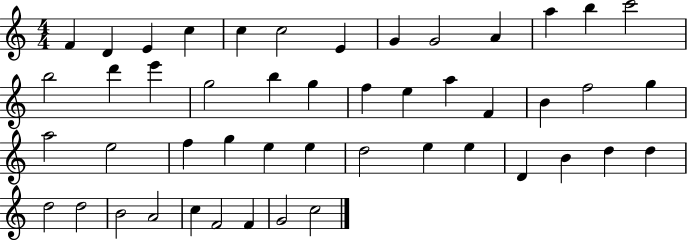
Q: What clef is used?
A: treble